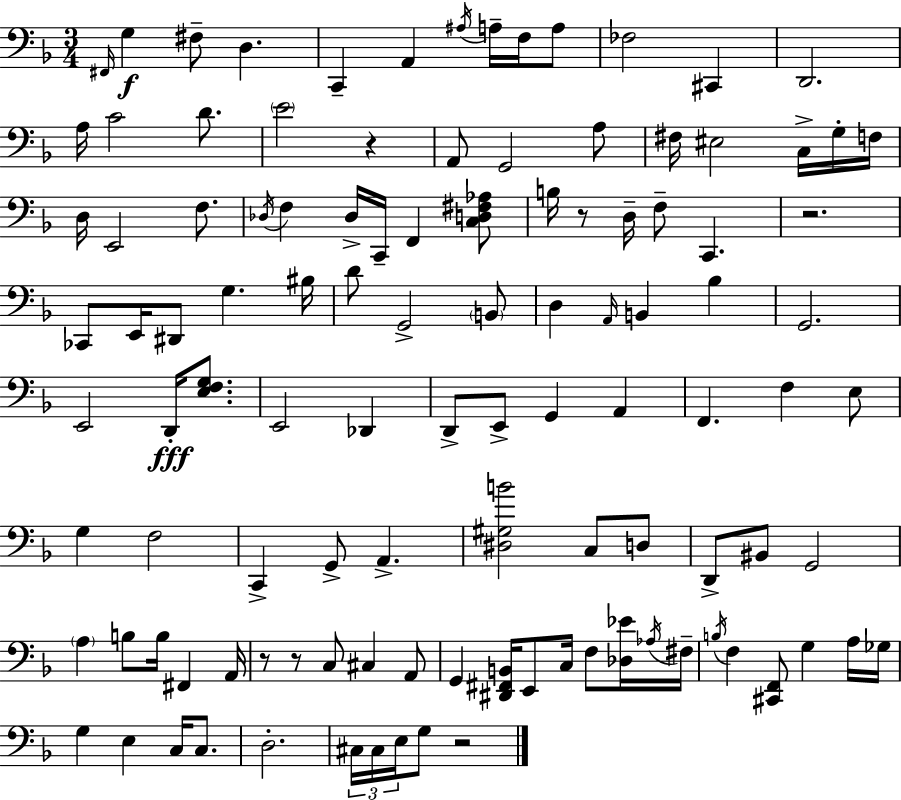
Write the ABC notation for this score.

X:1
T:
M:3/4
L:1/8
K:F clef=bass
{^F,,/2} !f!G,2 !tenuto!^F, D,3 | !tenuto!C,,2 A,,2 {/^A,/2} !tenuto!=A,/2 F,/2 =A, | _F,4 ^C,,2 | D,,6 |
A,/2 C4 D3/2 | E4 z2 | A,, G,,4 A, | ^F,/2 ^E,4 !accent!C,/2 .G,/2 =F,/2 |
D,/2 E,,4 F,3/2 | {/_D,/2} F,2 !accent!_D,/2 !tenuto!C,,/2 F,,2 [C,=D,^F,_A,] | =B,/2 z !tenuto!D,/2 !tenuto!F, C,,3 | z6 |
_C,, E,,/2 ^D,, G,3 ^B,/2 | D !accent!G,,4 =B,, | D,2 {A,,/2} =B,,2 _B,2 | G,,6 |
E,,4 !fff!.D,,/2 [E,F,G,]3/2 | E,,4 _D,,2 | !accent!D,, !accent!E,, G,,2 A,,2 | F,,3 F,2 E, |
G,2 F,4 | !accent!C,,2 !accent!G,, !accent!A,,3 | [^D,^G,=B]4 C, =D, | !accent!D,, ^B,, G,,4 |
A,2 =B, =B,/2 ^F,,2 A,,/2 | z z C, ^C,2 A,, | G,,2 [^D,,^F,,=B,,]/2 E,, C,/2 =F, [_D,_E]/2 {/_A,/2} !tenuto!^F,/2 | {/=B,/2} F,2 [^C,,F,,] G,2 A,/2 _G,/2 |
G,2 E,2 C,/2 C,3/2 | .D,6 | (3^C,/2 ^C,/2 E,/2 G, z4 |]